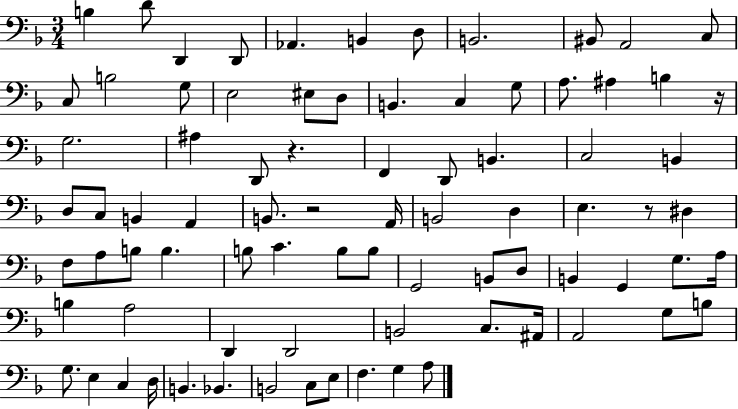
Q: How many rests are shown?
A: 4